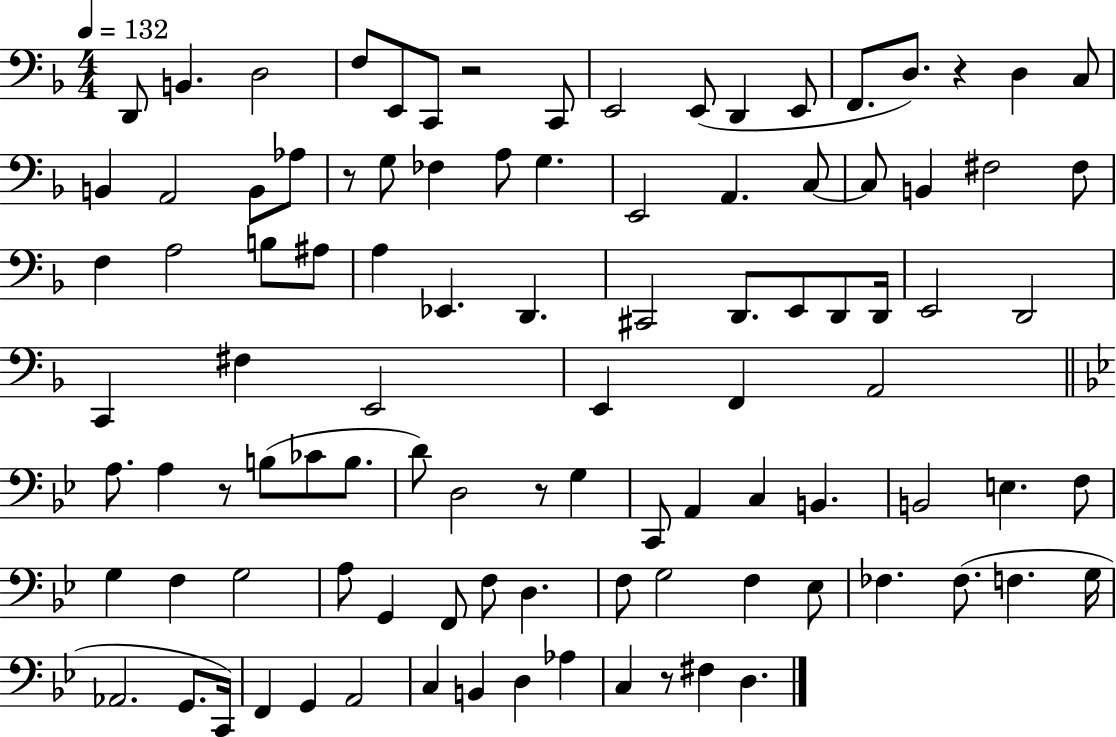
X:1
T:
M:4/4
L:1/8
Q:1/4=132
K:F clef=bass
D,, =B,,3 D,4 | F, E,, C,, z4 C,, | E,,4 (E,, D,,2 E,, | F,,3/2 D,3/2) z2 D,2 C, |
=B,,2 A,,4 =B,, _A, | z G, _F,2 A, G,3 | E,,4 A,,3 C,- | C, =B,,2 ^F,4 ^F, |
F,2 A,4 =B, ^A, | A,2 _E,,3 D,,3 | ^C,,4 D,,3/2 E,, D,, D,,/2 | E,,4 D,,4 |
C,,2 ^F,2 E,,4 | E,,2 F,,2 A,,4 ||
K:Bb clef=bass
A,3/2 A,2 z (=B, _C =B,3/2 | D) D,4 z G,2 | C,, A,,2 C,2 =B,,3 | =B,,4 =E,3 F, |
G,2 F,2 G,4 | A, G,,2 F,, F, D,3 | F, G,4 F,2 E, | _F,3 (_F,3/2 =F,3 G,/2 |
_A,,6 G,,3/2 C,,/2) | F,,2 G,,2 A,,4 | C,2 =B,,2 D,2 _A,2 | C,2 z ^F,2 D,3 |]